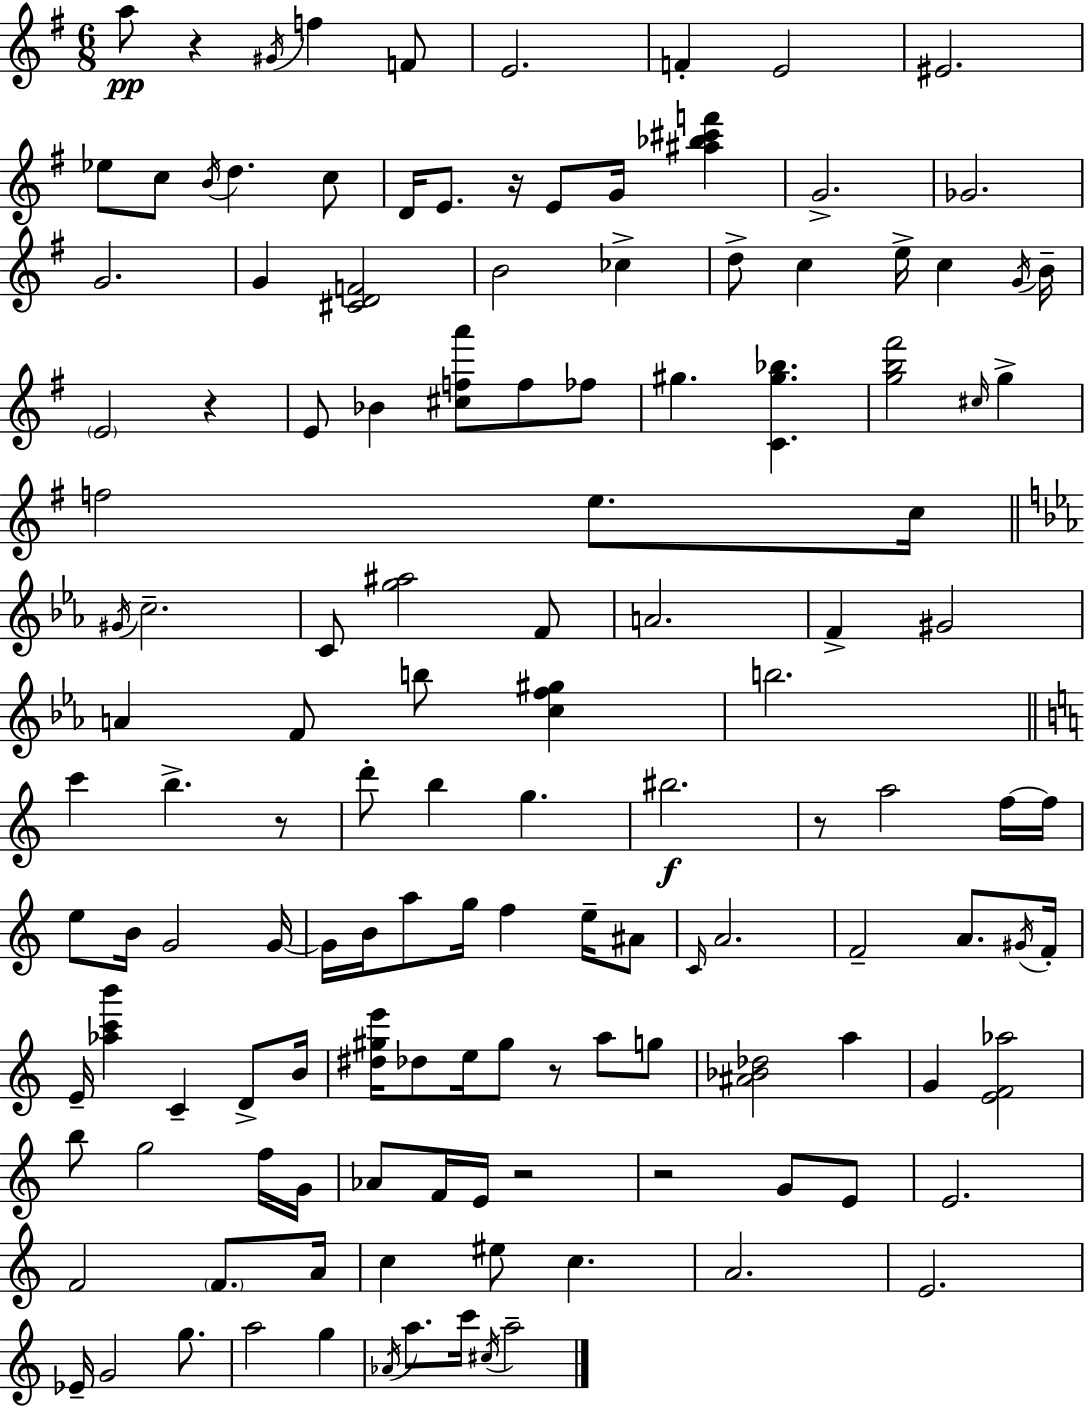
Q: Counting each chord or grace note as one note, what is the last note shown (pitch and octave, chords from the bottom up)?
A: A5